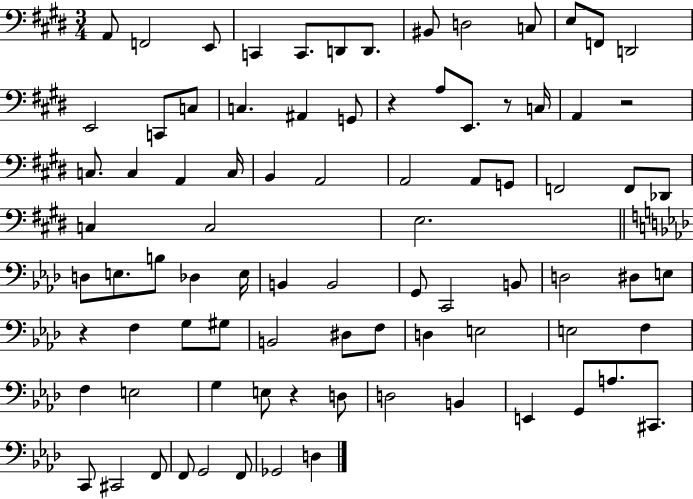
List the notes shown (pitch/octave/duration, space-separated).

A2/e F2/h E2/e C2/q C2/e. D2/e D2/e. B#2/e D3/h C3/e E3/e F2/e D2/h E2/h C2/e C3/e C3/q. A#2/q G2/e R/q A3/e E2/e. R/e C3/s A2/q R/h C3/e. C3/q A2/q C3/s B2/q A2/h A2/h A2/e G2/e F2/h F2/e Db2/e C3/q C3/h E3/h. D3/e E3/e. B3/e Db3/q E3/s B2/q B2/h G2/e C2/h B2/e D3/h D#3/e E3/e R/q F3/q G3/e G#3/e B2/h D#3/e F3/e D3/q E3/h E3/h F3/q F3/q E3/h G3/q E3/e R/q D3/e D3/h B2/q E2/q G2/e A3/e. C#2/e. C2/e C#2/h F2/e F2/e G2/h F2/e Gb2/h D3/q